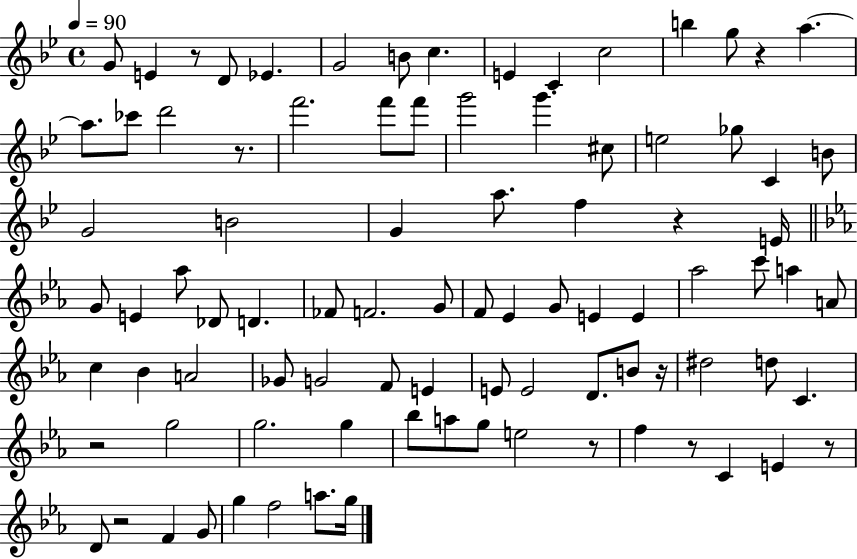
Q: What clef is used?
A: treble